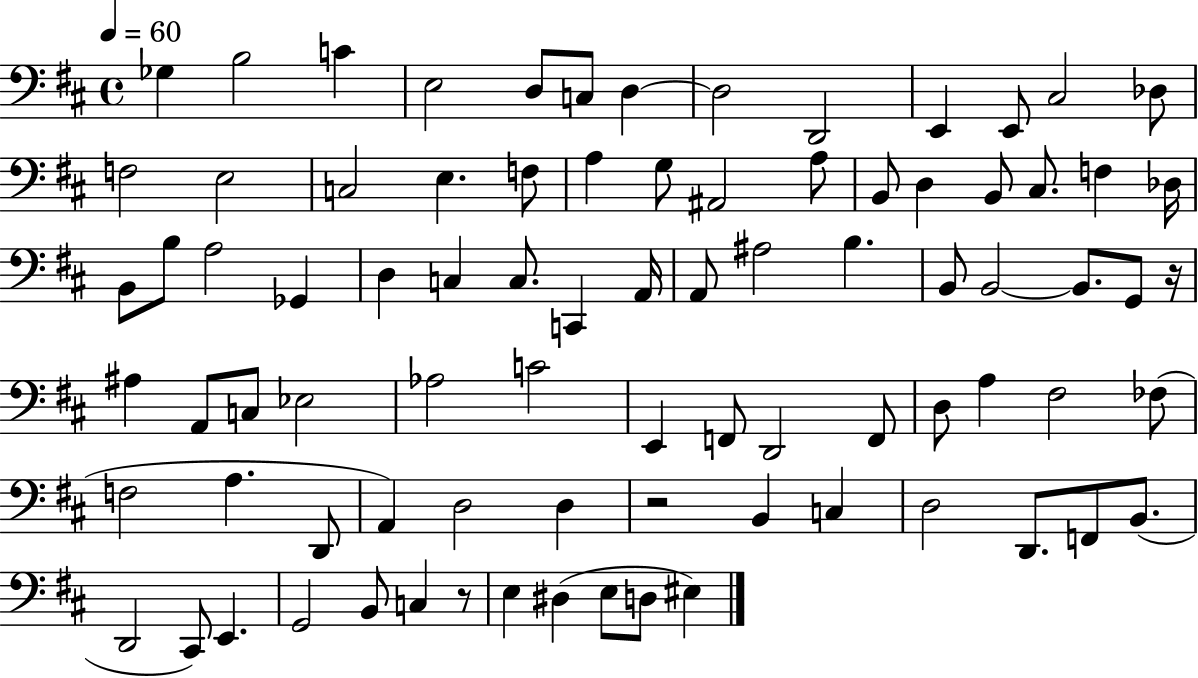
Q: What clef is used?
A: bass